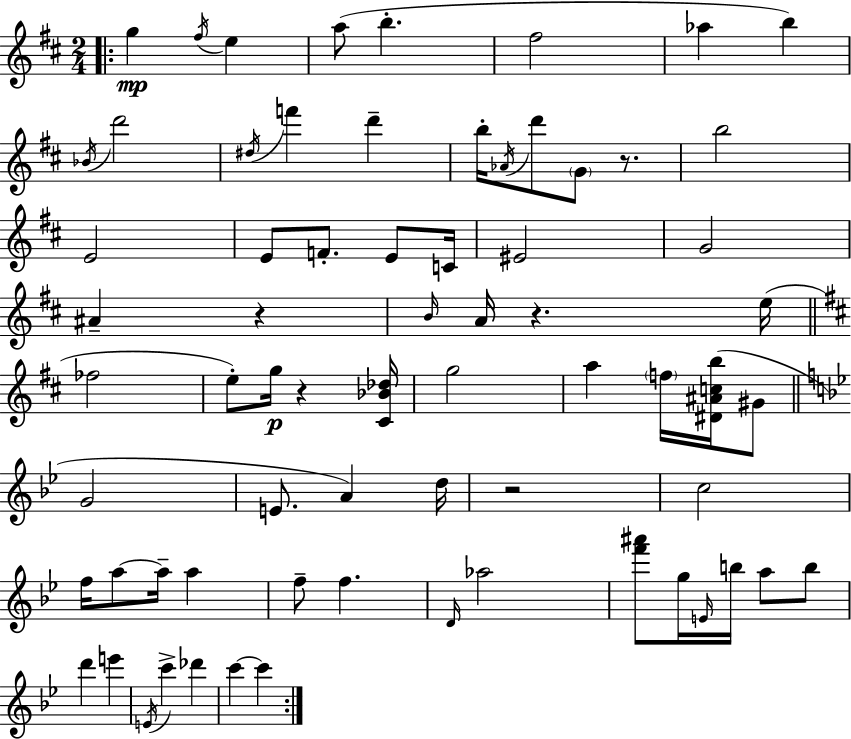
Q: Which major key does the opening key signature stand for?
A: D major